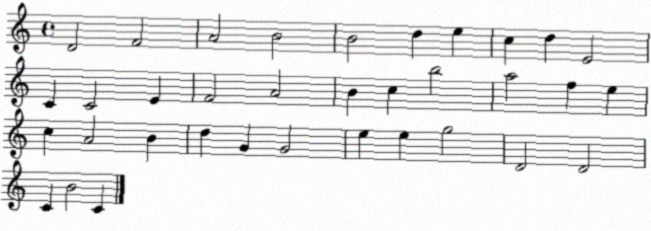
X:1
T:
M:C
L:1/8
K:C
D4 F4 | A4 B4 | B4 d2 e2 | c2 d2 E4 |
C2 C4 E2 | F4 A4 | B2 c2 b4 | a4 f2 e2 |
c2 A4 B2 | d2 G2 G4 | e2 e2 g4 | D4 D4 |
C2 B4 C2 |]